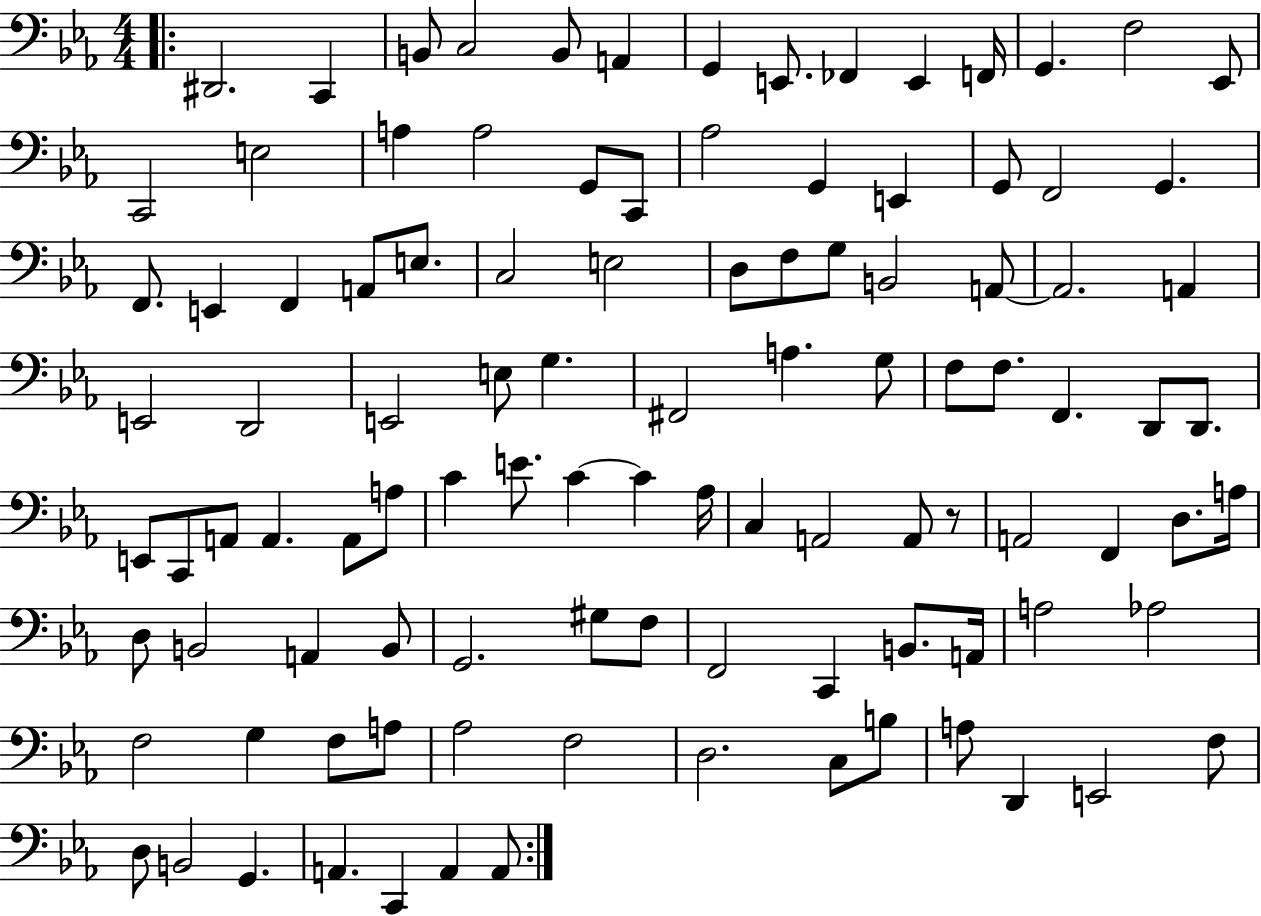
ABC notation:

X:1
T:
M:4/4
L:1/8
K:Eb clef=bass
|: ^D,,6 C,,2 | =B,, C,4 =B,, =A,,2 | G,,2 =E,,3/2 _F,,2 =E,,2 =F,,/2 | G,,3 F,4 E,, |
C,,4 =E,4 | =A,2 =A,4 G,, C,, | A,4 G,,2 =E,,2 | G,, F,,4 G,,3 |
F,,3/2 =E,,2 F,,2 =A,, =E,3/2 | C,4 =E,4 | D, F, G, =B,,4 =A,,- | =A,,6 =A,,2 |
=E,,4 D,,4 | =E,,4 =E, G,3 | ^F,,4 =A,3 G, | F, F,3/2 F,,3 D,, D,,3/2 |
=E,, C,, =A,, =A,,3 =A,, =A, | C2 =E3/2 C2- C2 A,/2 | C,2 =A,,4 =A,, z | =A,,4 F,,2 D,3/2 =A,/2 |
D, =B,,4 =A,,2 =B,, | G,,6 ^G, F, | F,,4 C,,2 =B,,3/2 =A,,/2 | =A,4 _A,4 |
F,4 G,2 F, =A, | A,4 F,4 | D,6 C, =B, | =A, D,,2 =E,,4 F, |
D, =B,,4 G,,3 | =A,,3 C,,2 =A,,2 =A,, :|